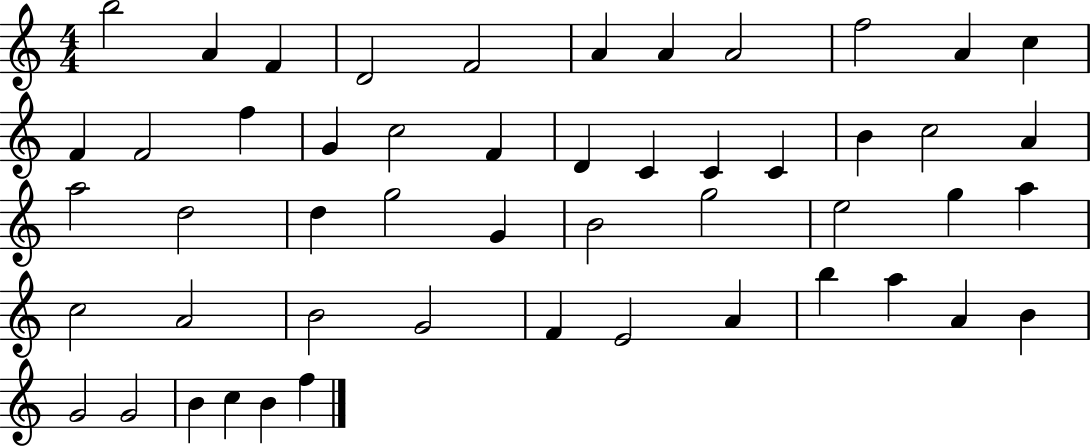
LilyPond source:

{
  \clef treble
  \numericTimeSignature
  \time 4/4
  \key c \major
  b''2 a'4 f'4 | d'2 f'2 | a'4 a'4 a'2 | f''2 a'4 c''4 | \break f'4 f'2 f''4 | g'4 c''2 f'4 | d'4 c'4 c'4 c'4 | b'4 c''2 a'4 | \break a''2 d''2 | d''4 g''2 g'4 | b'2 g''2 | e''2 g''4 a''4 | \break c''2 a'2 | b'2 g'2 | f'4 e'2 a'4 | b''4 a''4 a'4 b'4 | \break g'2 g'2 | b'4 c''4 b'4 f''4 | \bar "|."
}